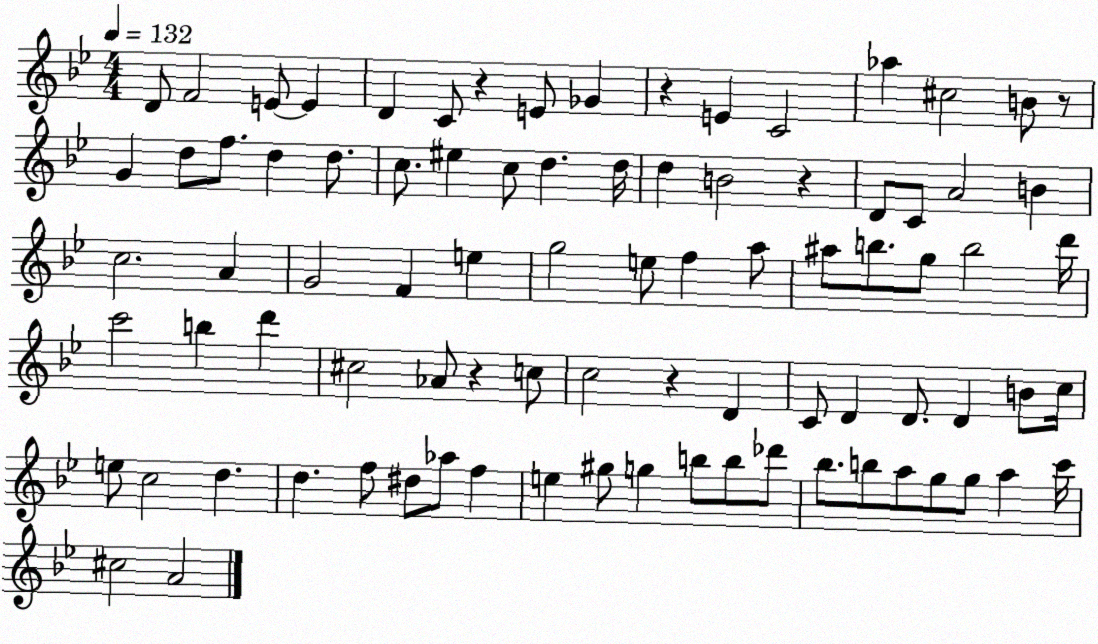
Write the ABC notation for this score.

X:1
T:
M:4/4
L:1/8
Q:1/4=132
K:Bb
D F4 =E- =E2 | D2 C z2 =E _G2 | z2 =E2 C4 | _a2 ^c4 =B z |
G2 d f3/2 d2 d3/2 | c3/2 ^e2 c d3 d/2 | d2 =B4 z2 | D C A4 =B2 |
c6 A2 | G4 F2 =e2 | g4 =e f2 a | ^a =b3/2 g =b4 d'/2 |
c'4 =b2 d'2 | ^c4 _A z2 =c | c4 z2 D2 | C D2 D3/2 D2 =B c/2 |
=e c4 d3 | d3 f ^d _a f2 | =e2 ^g =g2 =b =b _d' | b3/2 =b a g g a2 c'/2 |
^c4 A4 |]